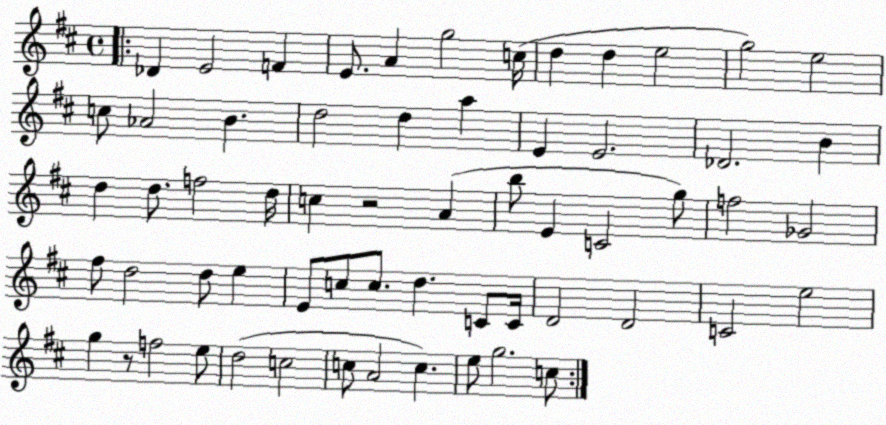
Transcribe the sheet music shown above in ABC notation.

X:1
T:
M:C
L:1/8
K:D
|: _D2 E4 =F2 | E3/2 A2 g4 (=c/2 | d2 d2 e4 | g4) e4 |
=c _A4 B3 | d4 d2 a2 | E2 E6 | _D6 B2 |
d2 d3/2 =f4 d/2 | =c2 z4 (A2 | b E2 =C4 g) | =f4 _G4 |
f d4 d e2 | E =c =c3/2 d3 =C =C/2 | D4 D4 | =C4 e4 |
g2 z =f4 e | (d4 =c4 | =c A4 =c3) | e g6 =c :|